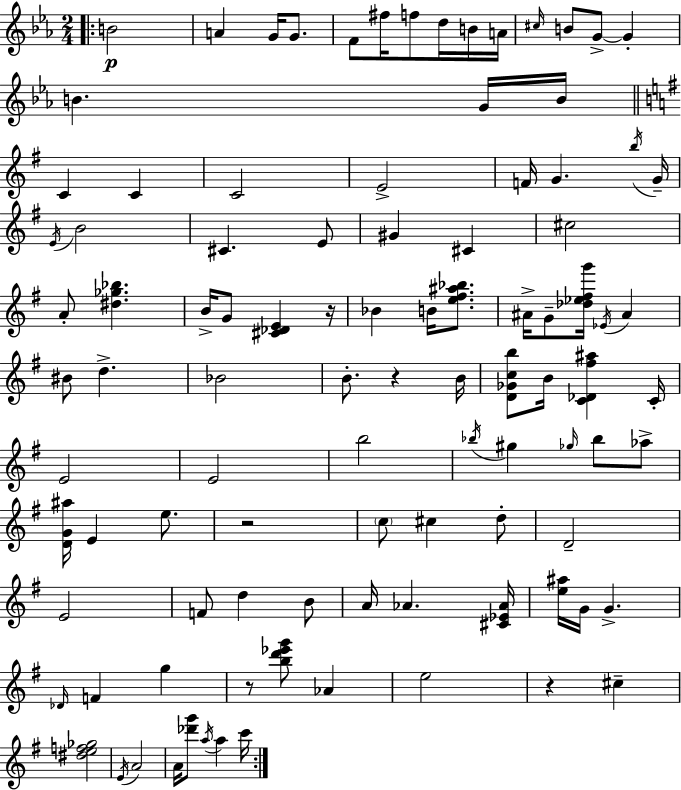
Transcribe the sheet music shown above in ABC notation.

X:1
T:
M:2/4
L:1/8
K:Cm
|: !p!=B4 | =A2 G/2 G3/2 | F ^f/2 =f d/2 =B/2 =A/2 | {^c/2} =B !accent!G- .G2 |
=B3 G/2 =B/2 ||
K:G
C2 C2 | C4 | !accent!E4 | =F/2 G3 {/b/2} !tenuto!G/2 |
{/E/2} B4 | ^C3 E | ^G2 ^C2 | ^c4 |
.A [^d_g_b]3 | !accent!B/2 G [^C_DE]2 z/2 | _B2 =B/2 [ef^a_b]3/2 | !accent!^A/2 !tenuto!G [_d_efg']/2 {/_E/2} ^A2 |
^B !accent!d3 | _B4 | .B3/2 z2 B/2 | [D_Gcb] B/2 [C_Df^a]2 .C/2 |
E4 | E4 | b4 | {/_b/2} ^g2 {_g/2} _b !accent!_a |
[DG^a]/2 E2 e3/2 | z4 | c ^c2 .d | !tenuto!D4 |
E4 | =F d2 B | A/2 _A3 [^C_E_A]/2 | [e^a]/2 G/2 !accent!G3 |
{_D/2} =F2 g2 | z [bd'_e'g'] _A2 | e4 | z2 !tenuto!^c2 |
[^de=f_g]4 | {/E/2} A4 | A/2 [_d'g'] {/a/2} a2 c'/2 :|